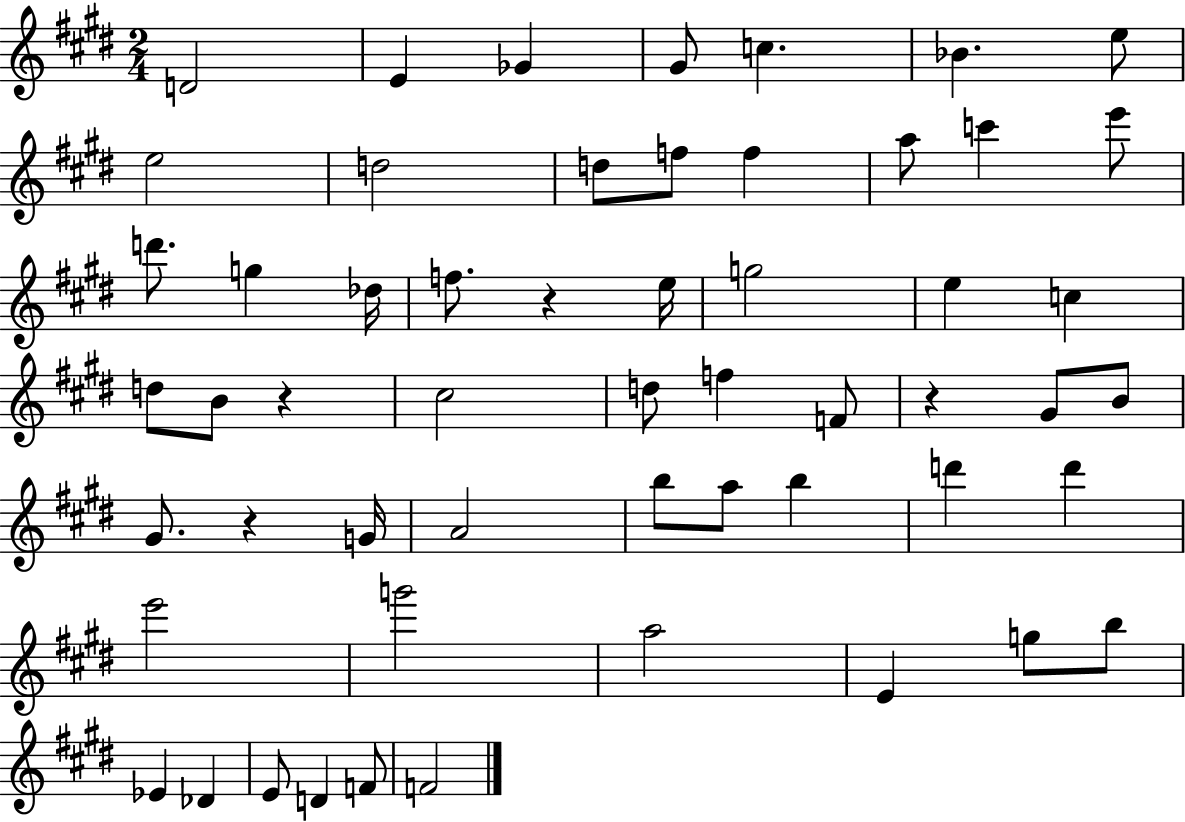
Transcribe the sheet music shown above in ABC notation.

X:1
T:
M:2/4
L:1/8
K:E
=D4 | E2 _G2 | G =c3 | _B3 e |
e4 | =d4 | =d =f =f2 | a =c'2 e' |
=d'3/2 =g2 _d/2 | =f3/2 z2 e/2 | =g4 | e2 =c2 |
=d B z2 | c4 | =d =f2 =F | z2 G B |
G3/2 z2 =G/2 | A4 | b a b2 | =d'2 =d'2 |
e'4 | =g'4 | a4 | E2 =g b |
_E2 _D2 | E =D2 =F | =F4 |]